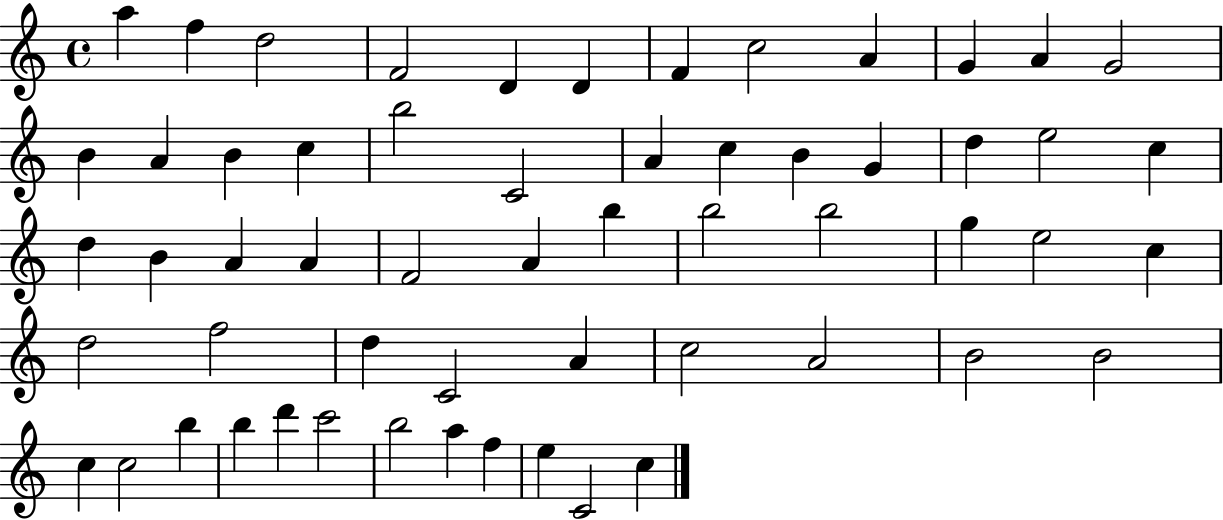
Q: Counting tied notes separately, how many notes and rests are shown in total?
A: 58